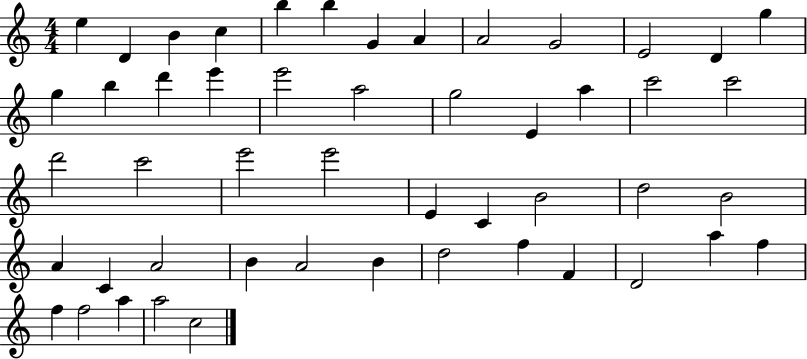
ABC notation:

X:1
T:
M:4/4
L:1/8
K:C
e2 D2 B2 c2 | b2 b2 G2 A2 | A4 G4 | E4 D2 g2 |
g2 b2 d'2 e'2 | e'4 a4 | g4 E2 a2 | c'4 c'4 |
d'4 c'4 | e'4 e'4 | E2 C2 B4 | d4 B4 |
A2 C2 A4 | B2 A4 B2 | d4 f2 F2 | D4 a2 f2 |
f2 f4 a2 | a4 c4 |]